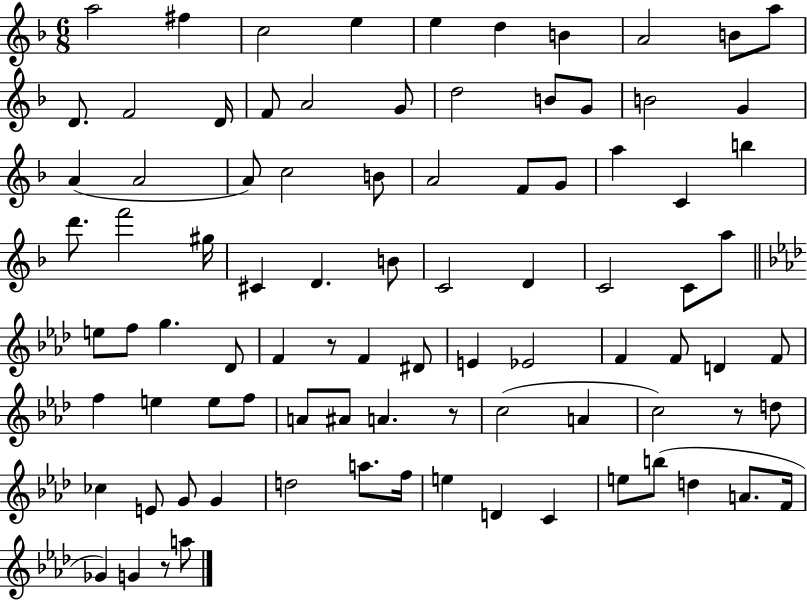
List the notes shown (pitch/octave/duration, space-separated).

A5/h F#5/q C5/h E5/q E5/q D5/q B4/q A4/h B4/e A5/e D4/e. F4/h D4/s F4/e A4/h G4/e D5/h B4/e G4/e B4/h G4/q A4/q A4/h A4/e C5/h B4/e A4/h F4/e G4/e A5/q C4/q B5/q D6/e. F6/h G#5/s C#4/q D4/q. B4/e C4/h D4/q C4/h C4/e A5/e E5/e F5/e G5/q. Db4/e F4/q R/e F4/q D#4/e E4/q Eb4/h F4/q F4/e D4/q F4/e F5/q E5/q E5/e F5/e A4/e A#4/e A4/q. R/e C5/h A4/q C5/h R/e D5/e Cb5/q E4/e G4/e G4/q D5/h A5/e. F5/s E5/q D4/q C4/q E5/e B5/e D5/q A4/e. F4/s Gb4/q G4/q R/e A5/e